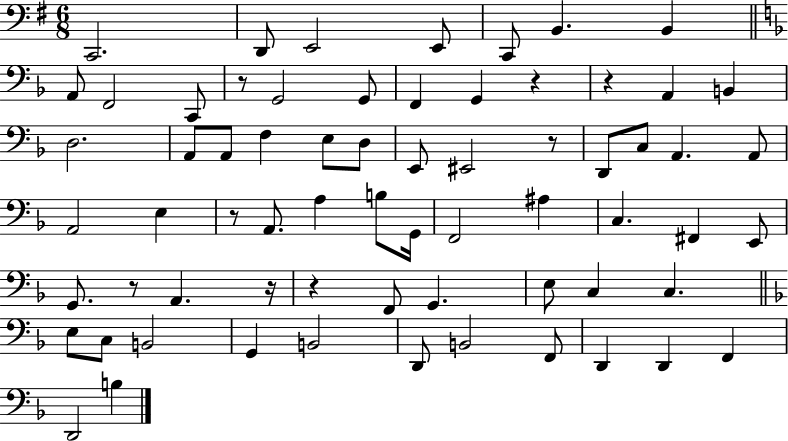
X:1
T:
M:6/8
L:1/8
K:G clef=bass
C,,6 | D,, E,,4 E,, | C,, B,,3 B,,2 ||
K:Dm clef=bass
A,, F,,4 C,, | z G,,4 G,, | F,,2 G,,2 z2 | z2 A,,2 =B,,2 |
D,6 | A,, A,, F,2 E, D, | E,, ^E,,4 z | D,, C, A,,3 A,, |
A,,4 E,2 | z A,,3/2 A,2 =B, G,,/2 | F,,4 ^A,2 | C,3 ^F,,2 E,, |
G,,3/2 z A,,3 z/2 | z2 F,, G,,3 | E, C,2 C,3 ||
K:F clef=bass
E, C, =B,,4 | G,,2 =B,,4 | D,, =B,,4 F,, | D,,2 D,,2 F,,2 |
D,,4 =B,2 |]